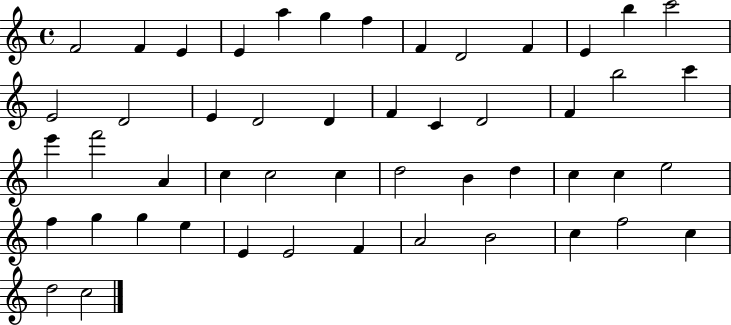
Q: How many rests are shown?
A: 0